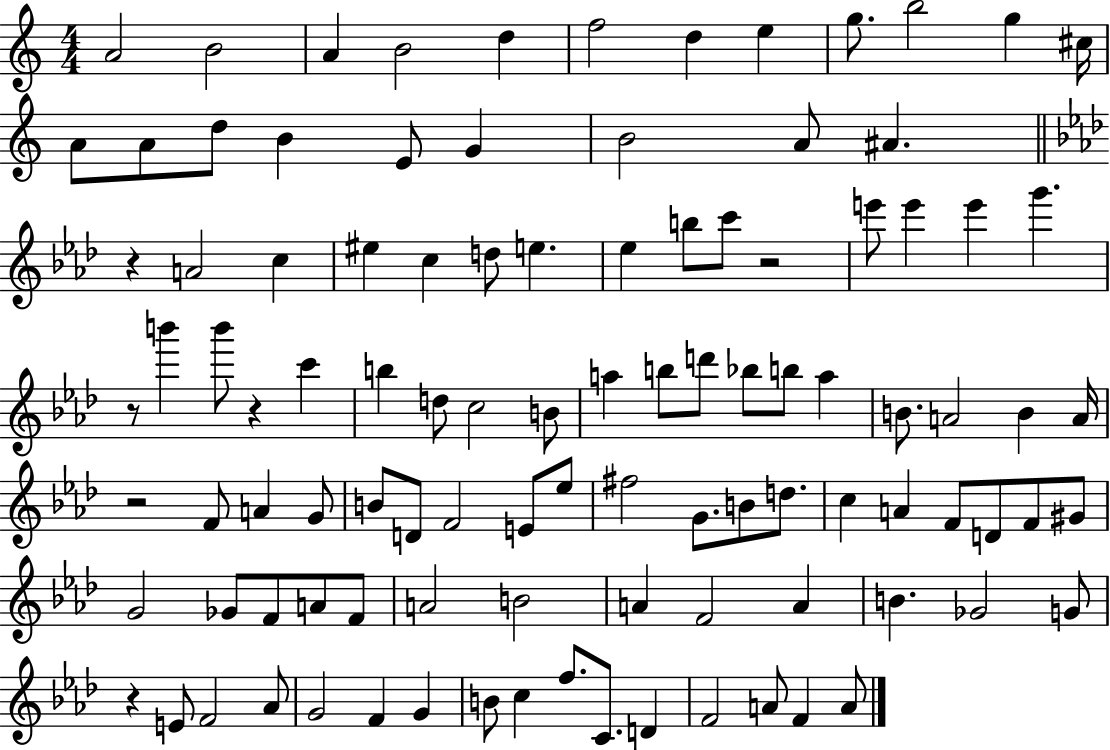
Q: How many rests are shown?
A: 6